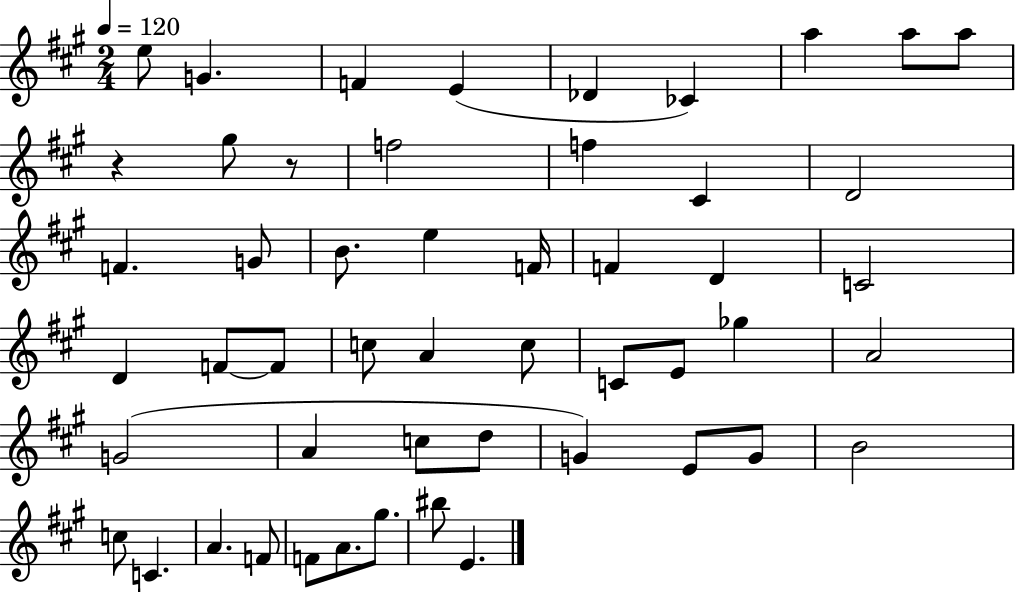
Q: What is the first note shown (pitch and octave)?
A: E5